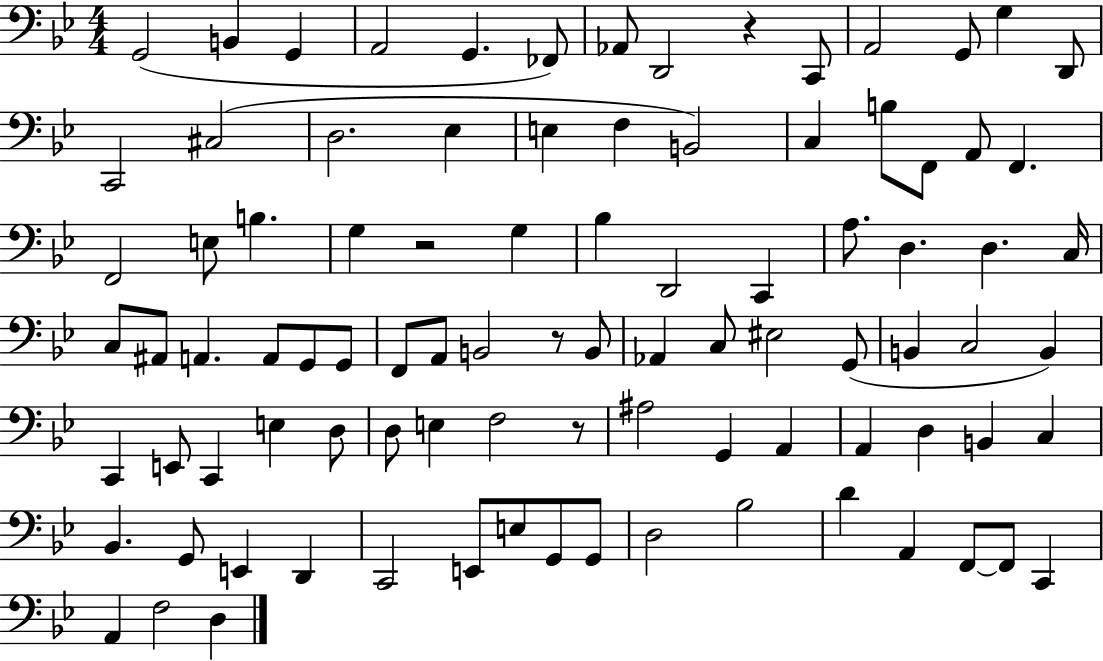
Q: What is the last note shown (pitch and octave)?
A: D3